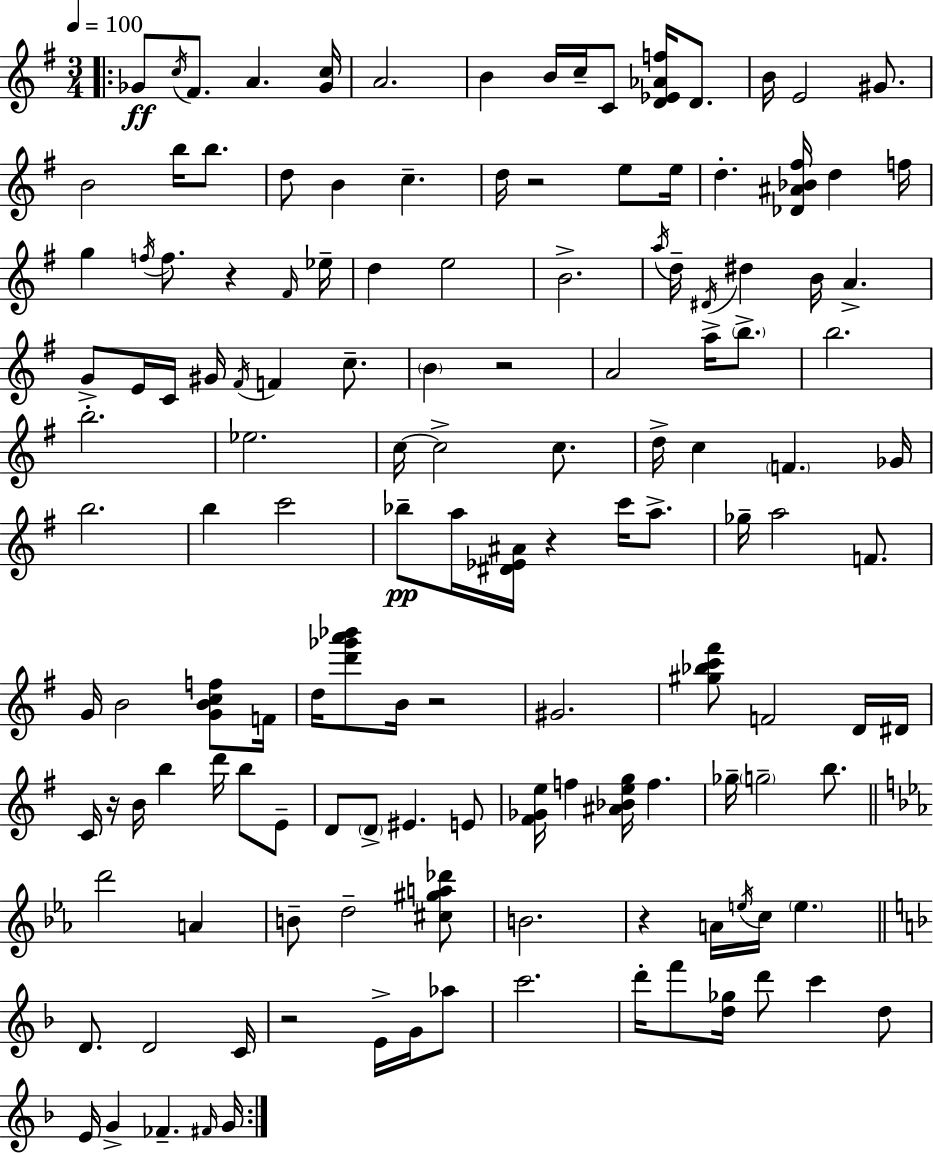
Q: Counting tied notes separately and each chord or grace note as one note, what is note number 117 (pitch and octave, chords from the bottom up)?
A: E4